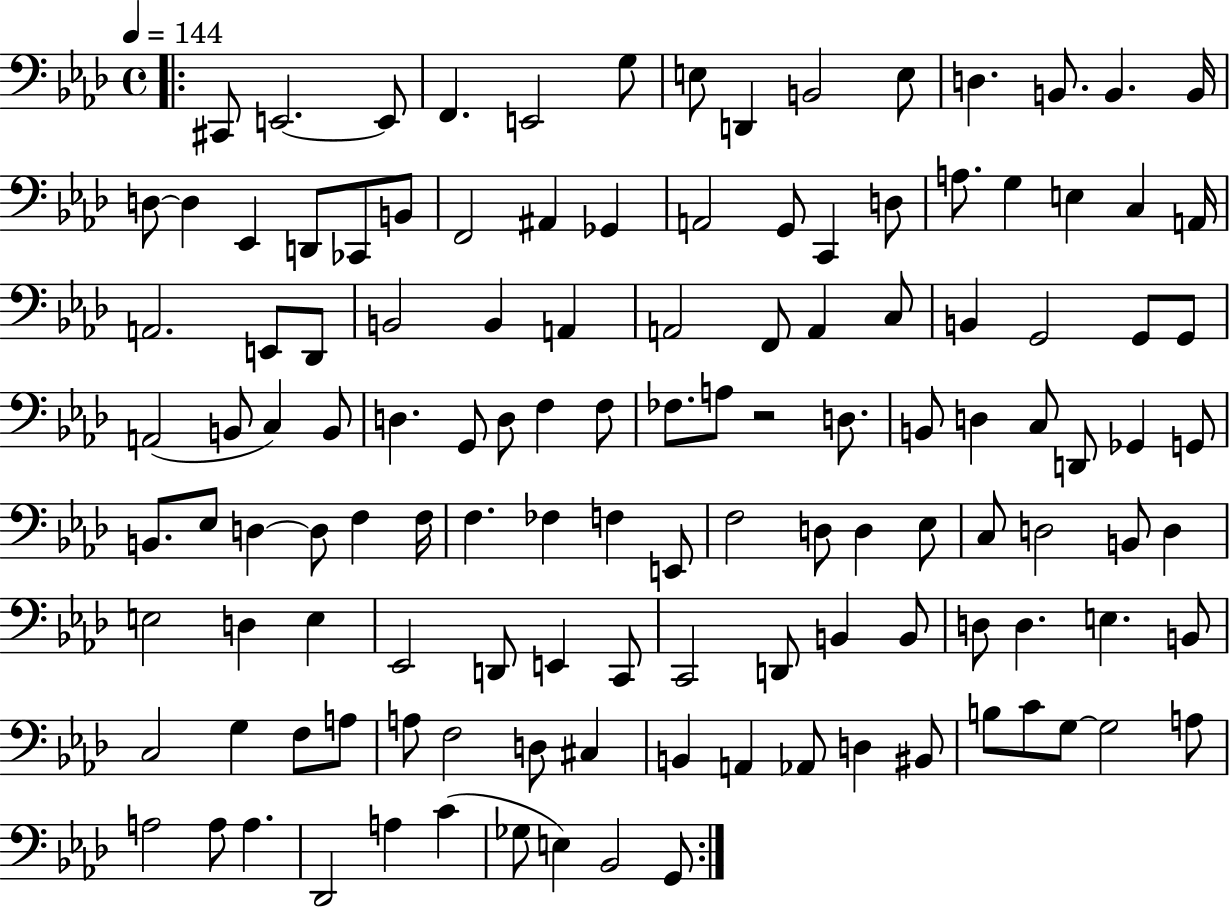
{
  \clef bass
  \time 4/4
  \defaultTimeSignature
  \key aes \major
  \tempo 4 = 144
  \repeat volta 2 { \bar ".|:" cis,8 e,2.~ e,8 | f,4. e,2 g8 | e8 d,4 b,2 e8 | d4. b,8. b,4. b,16 | \break d8~ d4 ees,4 d,8 ces,8 b,8 | f,2 ais,4 ges,4 | a,2 g,8 c,4 d8 | a8. g4 e4 c4 a,16 | \break a,2. e,8 des,8 | b,2 b,4 a,4 | a,2 f,8 a,4 c8 | b,4 g,2 g,8 g,8 | \break a,2( b,8 c4) b,8 | d4. g,8 d8 f4 f8 | fes8. a8 r2 d8. | b,8 d4 c8 d,8 ges,4 g,8 | \break b,8. ees8 d4~ d8 f4 f16 | f4. fes4 f4 e,8 | f2 d8 d4 ees8 | c8 d2 b,8 d4 | \break e2 d4 e4 | ees,2 d,8 e,4 c,8 | c,2 d,8 b,4 b,8 | d8 d4. e4. b,8 | \break c2 g4 f8 a8 | a8 f2 d8 cis4 | b,4 a,4 aes,8 d4 bis,8 | b8 c'8 g8~ g2 a8 | \break a2 a8 a4. | des,2 a4 c'4( | ges8 e4) bes,2 g,8 | }
}